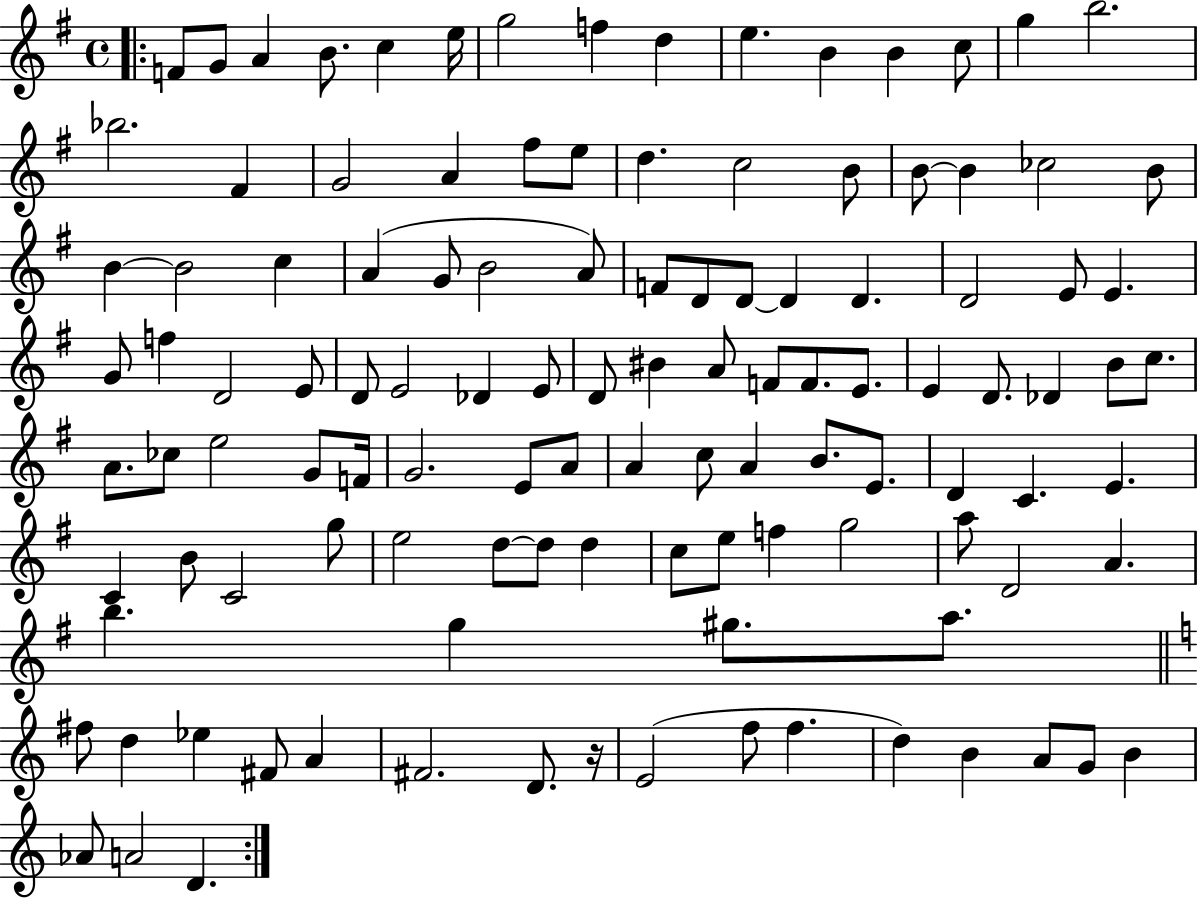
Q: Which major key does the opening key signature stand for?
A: G major